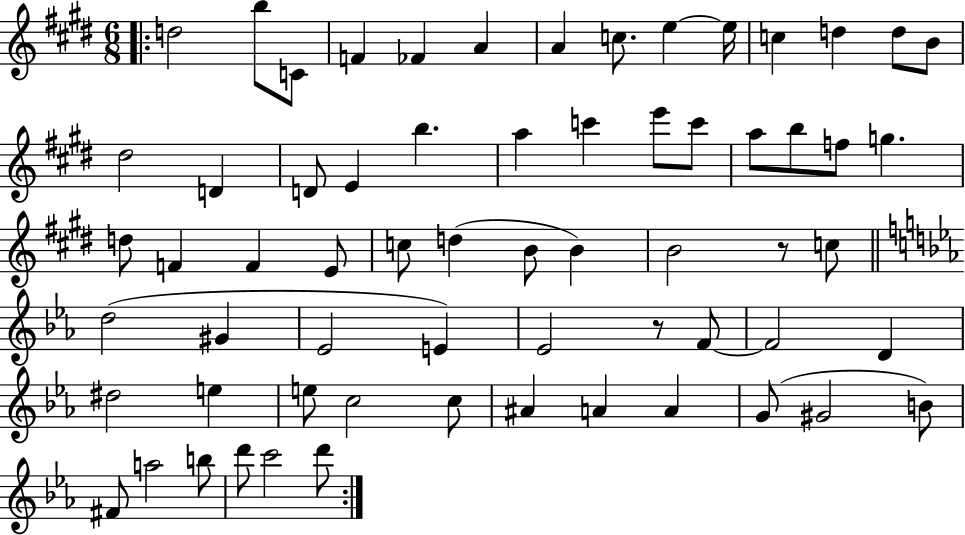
{
  \clef treble
  \numericTimeSignature
  \time 6/8
  \key e \major
  \repeat volta 2 { \bar ".|:" d''2 b''8 c'8 | f'4 fes'4 a'4 | a'4 c''8. e''4~ e''16 | c''4 d''4 d''8 b'8 | \break dis''2 d'4 | d'8 e'4 b''4. | a''4 c'''4 e'''8 c'''8 | a''8 b''8 f''8 g''4. | \break d''8 f'4 f'4 e'8 | c''8 d''4( b'8 b'4) | b'2 r8 c''8 | \bar "||" \break \key ees \major d''2( gis'4 | ees'2 e'4) | ees'2 r8 f'8~ | f'2 d'4 | \break dis''2 e''4 | e''8 c''2 c''8 | ais'4 a'4 a'4 | g'8( gis'2 b'8) | \break fis'8 a''2 b''8 | d'''8 c'''2 d'''8 | }
}